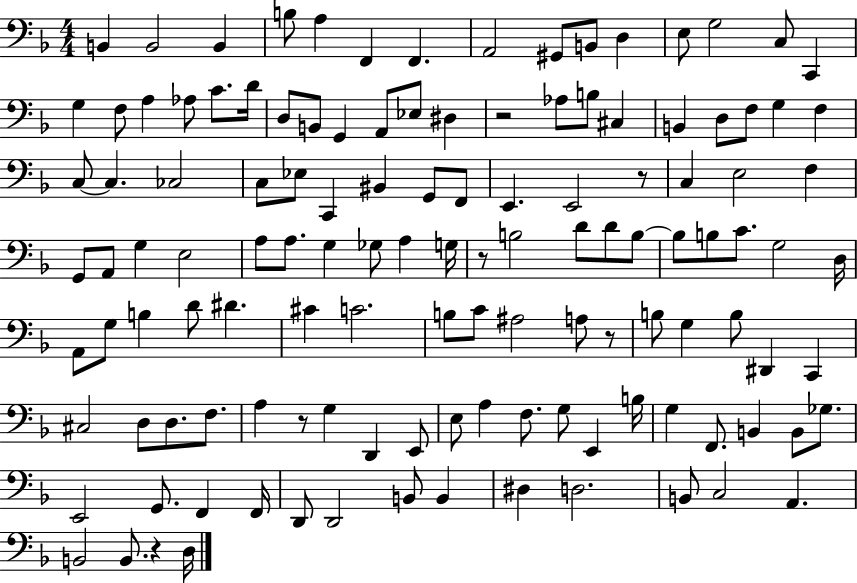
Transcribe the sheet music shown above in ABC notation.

X:1
T:
M:4/4
L:1/8
K:F clef=bass
=B,,2 =B,,4 =B,,2 | =B, A,2 F,,2 F,,3 | A,,4 ^G,, =B,, D,2 | E, G,4 C, C,,2 |
G,2 F, A,2 _A, C3/2 D/2 | D, =B,, G,,2 A,, _E, ^D,2 | z4 _A, =B, ^C,2 | =B,,2 D, F, G,2 F,2 |
C,- C,3 _C,4 | C, _E, C,,2 ^B,,2 G,, F,, | E,,3 E,,4 z | C,2 E,4 F,2 |
G,, A,, G,2 E,4 | A, A,3/2 G,2 _G, A,2 =G,/2 | z =B,4 D D =B,- | =B, =B, C3/2 G,4 D,/2 |
A,, G, =B,2 D ^D3 | ^C2 =C6 | =B, C ^A,4 =A, z | =B, G,2 =B, ^D,,2 C,,2 |
^C,4 D, D,3/2 F,3/2 | A,2 z G,2 D,,2 E,, | E, A,2 F,3/2 G, E,,2 =B,/2 | G,2 F,,3/2 =B,,2 =B,, _G,3/2 |
E,,4 G,,3/2 F,,2 F,,/2 | D,, D,,4 =B,, =B,,2 | ^D,2 =D,6 | =B,, C,4 A,,3 |
=B,,4 =B,,3/2 z2 D,/2 |]